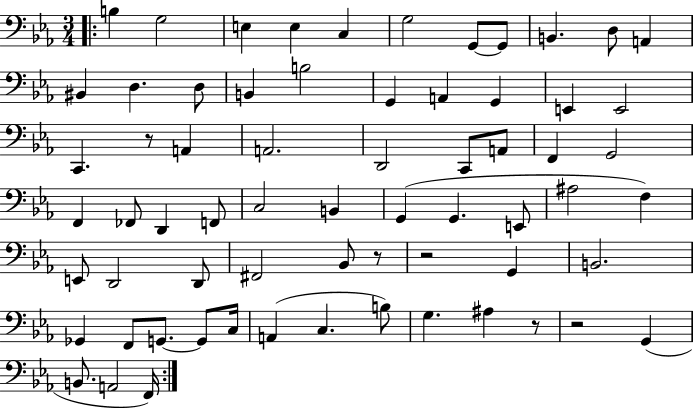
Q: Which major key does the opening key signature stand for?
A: Eb major